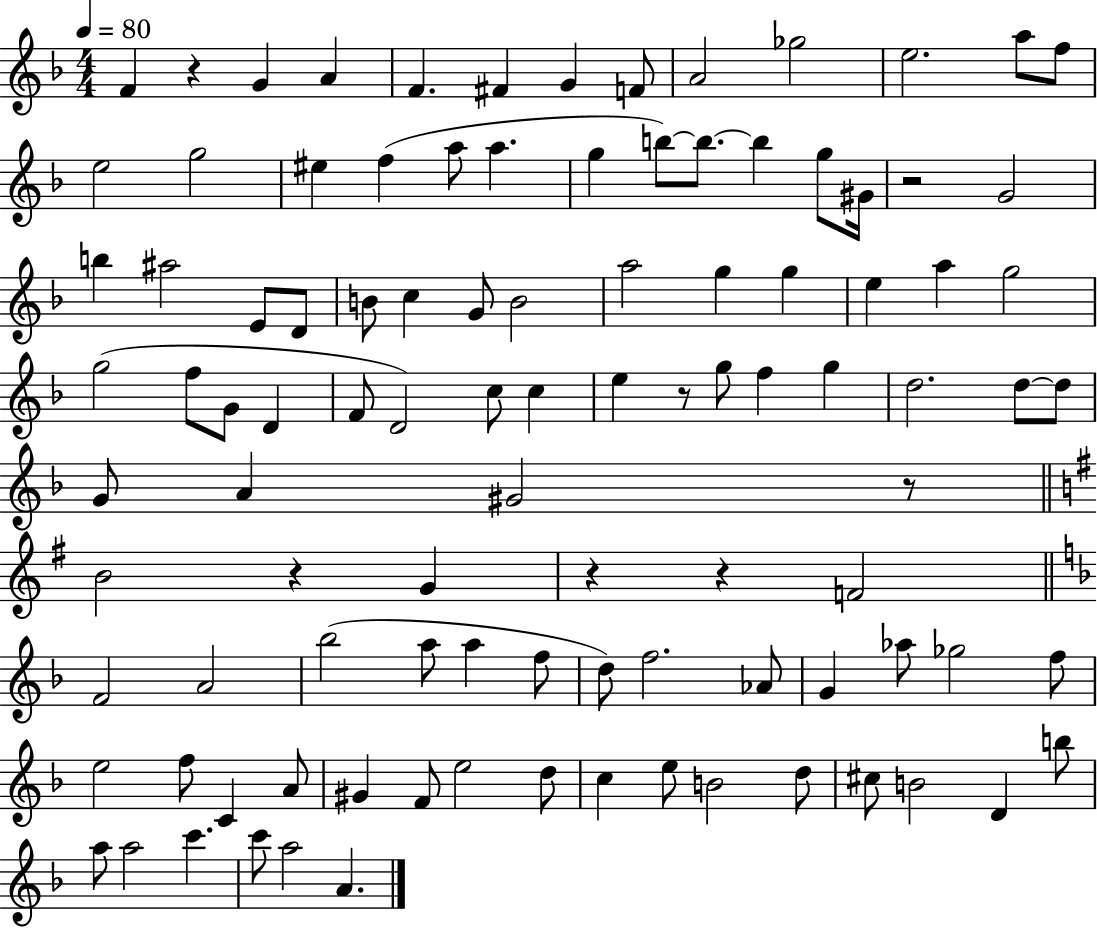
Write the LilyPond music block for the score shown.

{
  \clef treble
  \numericTimeSignature
  \time 4/4
  \key f \major
  \tempo 4 = 80
  f'4 r4 g'4 a'4 | f'4. fis'4 g'4 f'8 | a'2 ges''2 | e''2. a''8 f''8 | \break e''2 g''2 | eis''4 f''4( a''8 a''4. | g''4 b''8~) b''8.~ b''4 g''8 gis'16 | r2 g'2 | \break b''4 ais''2 e'8 d'8 | b'8 c''4 g'8 b'2 | a''2 g''4 g''4 | e''4 a''4 g''2 | \break g''2( f''8 g'8 d'4 | f'8 d'2) c''8 c''4 | e''4 r8 g''8 f''4 g''4 | d''2. d''8~ d''8 | \break g'8 a'4 gis'2 r8 | \bar "||" \break \key g \major b'2 r4 g'4 | r4 r4 f'2 | \bar "||" \break \key f \major f'2 a'2 | bes''2( a''8 a''4 f''8 | d''8) f''2. aes'8 | g'4 aes''8 ges''2 f''8 | \break e''2 f''8 c'4 a'8 | gis'4 f'8 e''2 d''8 | c''4 e''8 b'2 d''8 | cis''8 b'2 d'4 b''8 | \break a''8 a''2 c'''4. | c'''8 a''2 a'4. | \bar "|."
}